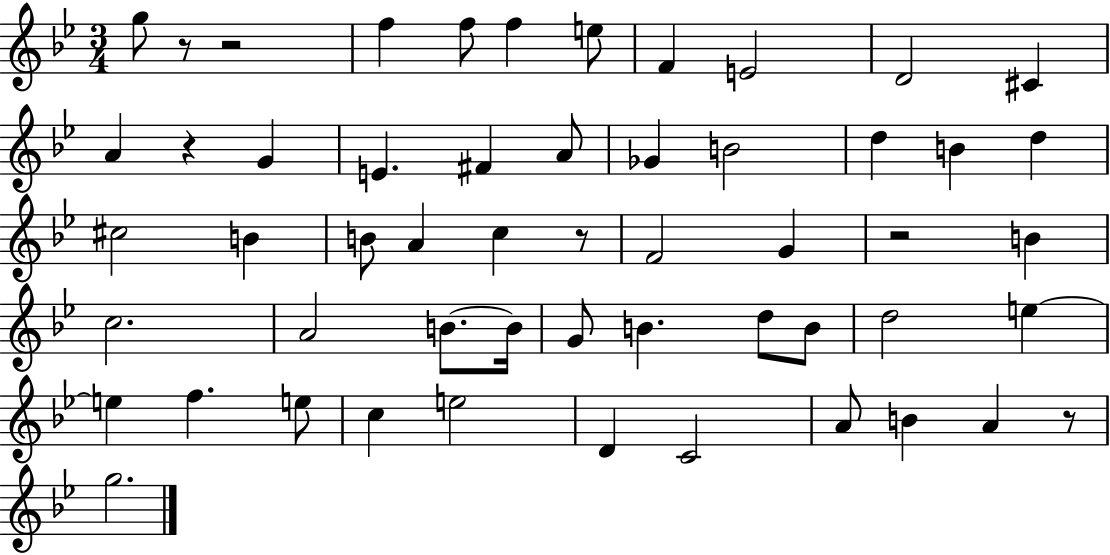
X:1
T:
M:3/4
L:1/8
K:Bb
g z z4 | f2 f f2 =e | F2 =E4 | D4 ^C2 |
A2 z2 G2 | =E3 ^F2 A | _G2 =B4 | d2 =B2 d2 |
^c4 =B2 | =B A2 c2 z | F4 G2 | z4 =B2 |
c6 | A4 =B3/2- =B/2 | G =B3 d =B | d4 =e2- |
=e2 f3 =e | c2 =e4 | D2 C4 | A =B2 A2 z |
g6 |]